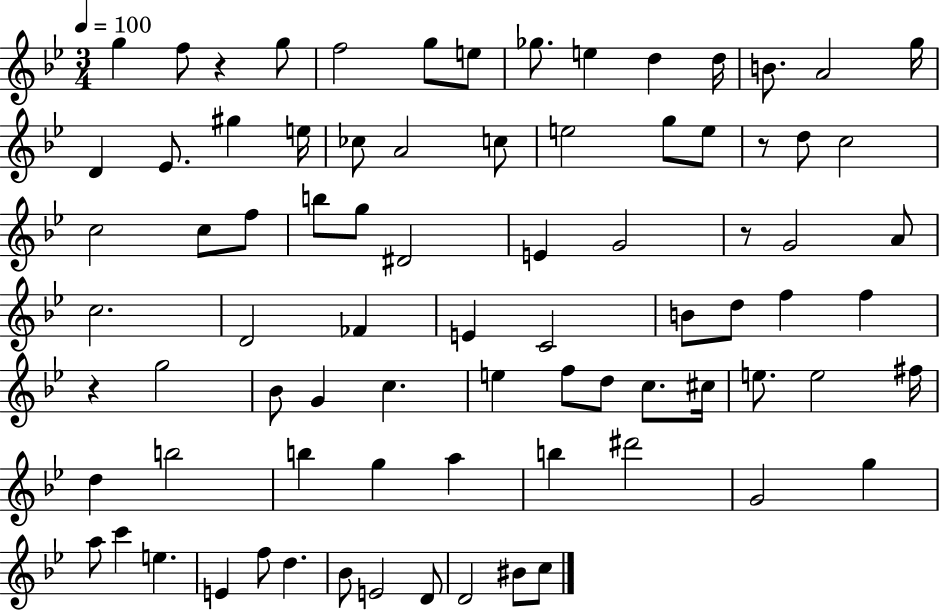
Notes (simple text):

G5/q F5/e R/q G5/e F5/h G5/e E5/e Gb5/e. E5/q D5/q D5/s B4/e. A4/h G5/s D4/q Eb4/e. G#5/q E5/s Cb5/e A4/h C5/e E5/h G5/e E5/e R/e D5/e C5/h C5/h C5/e F5/e B5/e G5/e D#4/h E4/q G4/h R/e G4/h A4/e C5/h. D4/h Fb4/q E4/q C4/h B4/e D5/e F5/q F5/q R/q G5/h Bb4/e G4/q C5/q. E5/q F5/e D5/e C5/e. C#5/s E5/e. E5/h F#5/s D5/q B5/h B5/q G5/q A5/q B5/q D#6/h G4/h G5/q A5/e C6/q E5/q. E4/q F5/e D5/q. Bb4/e E4/h D4/e D4/h B#4/e C5/e